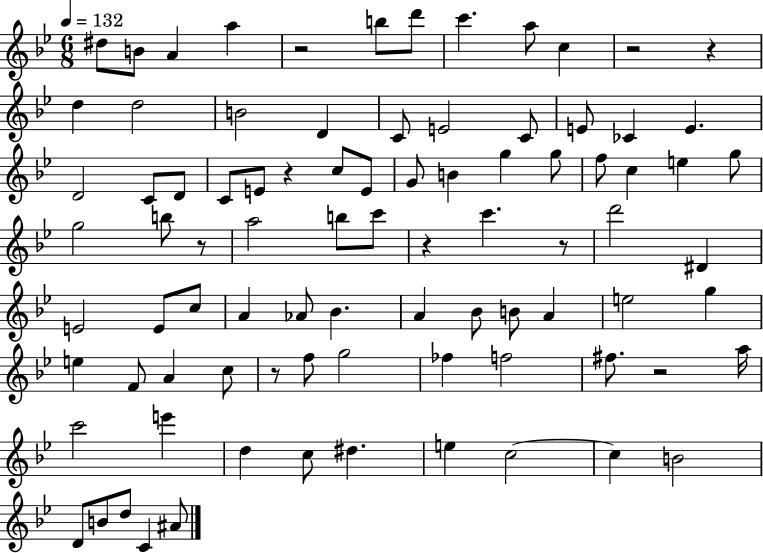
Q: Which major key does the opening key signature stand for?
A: Bb major